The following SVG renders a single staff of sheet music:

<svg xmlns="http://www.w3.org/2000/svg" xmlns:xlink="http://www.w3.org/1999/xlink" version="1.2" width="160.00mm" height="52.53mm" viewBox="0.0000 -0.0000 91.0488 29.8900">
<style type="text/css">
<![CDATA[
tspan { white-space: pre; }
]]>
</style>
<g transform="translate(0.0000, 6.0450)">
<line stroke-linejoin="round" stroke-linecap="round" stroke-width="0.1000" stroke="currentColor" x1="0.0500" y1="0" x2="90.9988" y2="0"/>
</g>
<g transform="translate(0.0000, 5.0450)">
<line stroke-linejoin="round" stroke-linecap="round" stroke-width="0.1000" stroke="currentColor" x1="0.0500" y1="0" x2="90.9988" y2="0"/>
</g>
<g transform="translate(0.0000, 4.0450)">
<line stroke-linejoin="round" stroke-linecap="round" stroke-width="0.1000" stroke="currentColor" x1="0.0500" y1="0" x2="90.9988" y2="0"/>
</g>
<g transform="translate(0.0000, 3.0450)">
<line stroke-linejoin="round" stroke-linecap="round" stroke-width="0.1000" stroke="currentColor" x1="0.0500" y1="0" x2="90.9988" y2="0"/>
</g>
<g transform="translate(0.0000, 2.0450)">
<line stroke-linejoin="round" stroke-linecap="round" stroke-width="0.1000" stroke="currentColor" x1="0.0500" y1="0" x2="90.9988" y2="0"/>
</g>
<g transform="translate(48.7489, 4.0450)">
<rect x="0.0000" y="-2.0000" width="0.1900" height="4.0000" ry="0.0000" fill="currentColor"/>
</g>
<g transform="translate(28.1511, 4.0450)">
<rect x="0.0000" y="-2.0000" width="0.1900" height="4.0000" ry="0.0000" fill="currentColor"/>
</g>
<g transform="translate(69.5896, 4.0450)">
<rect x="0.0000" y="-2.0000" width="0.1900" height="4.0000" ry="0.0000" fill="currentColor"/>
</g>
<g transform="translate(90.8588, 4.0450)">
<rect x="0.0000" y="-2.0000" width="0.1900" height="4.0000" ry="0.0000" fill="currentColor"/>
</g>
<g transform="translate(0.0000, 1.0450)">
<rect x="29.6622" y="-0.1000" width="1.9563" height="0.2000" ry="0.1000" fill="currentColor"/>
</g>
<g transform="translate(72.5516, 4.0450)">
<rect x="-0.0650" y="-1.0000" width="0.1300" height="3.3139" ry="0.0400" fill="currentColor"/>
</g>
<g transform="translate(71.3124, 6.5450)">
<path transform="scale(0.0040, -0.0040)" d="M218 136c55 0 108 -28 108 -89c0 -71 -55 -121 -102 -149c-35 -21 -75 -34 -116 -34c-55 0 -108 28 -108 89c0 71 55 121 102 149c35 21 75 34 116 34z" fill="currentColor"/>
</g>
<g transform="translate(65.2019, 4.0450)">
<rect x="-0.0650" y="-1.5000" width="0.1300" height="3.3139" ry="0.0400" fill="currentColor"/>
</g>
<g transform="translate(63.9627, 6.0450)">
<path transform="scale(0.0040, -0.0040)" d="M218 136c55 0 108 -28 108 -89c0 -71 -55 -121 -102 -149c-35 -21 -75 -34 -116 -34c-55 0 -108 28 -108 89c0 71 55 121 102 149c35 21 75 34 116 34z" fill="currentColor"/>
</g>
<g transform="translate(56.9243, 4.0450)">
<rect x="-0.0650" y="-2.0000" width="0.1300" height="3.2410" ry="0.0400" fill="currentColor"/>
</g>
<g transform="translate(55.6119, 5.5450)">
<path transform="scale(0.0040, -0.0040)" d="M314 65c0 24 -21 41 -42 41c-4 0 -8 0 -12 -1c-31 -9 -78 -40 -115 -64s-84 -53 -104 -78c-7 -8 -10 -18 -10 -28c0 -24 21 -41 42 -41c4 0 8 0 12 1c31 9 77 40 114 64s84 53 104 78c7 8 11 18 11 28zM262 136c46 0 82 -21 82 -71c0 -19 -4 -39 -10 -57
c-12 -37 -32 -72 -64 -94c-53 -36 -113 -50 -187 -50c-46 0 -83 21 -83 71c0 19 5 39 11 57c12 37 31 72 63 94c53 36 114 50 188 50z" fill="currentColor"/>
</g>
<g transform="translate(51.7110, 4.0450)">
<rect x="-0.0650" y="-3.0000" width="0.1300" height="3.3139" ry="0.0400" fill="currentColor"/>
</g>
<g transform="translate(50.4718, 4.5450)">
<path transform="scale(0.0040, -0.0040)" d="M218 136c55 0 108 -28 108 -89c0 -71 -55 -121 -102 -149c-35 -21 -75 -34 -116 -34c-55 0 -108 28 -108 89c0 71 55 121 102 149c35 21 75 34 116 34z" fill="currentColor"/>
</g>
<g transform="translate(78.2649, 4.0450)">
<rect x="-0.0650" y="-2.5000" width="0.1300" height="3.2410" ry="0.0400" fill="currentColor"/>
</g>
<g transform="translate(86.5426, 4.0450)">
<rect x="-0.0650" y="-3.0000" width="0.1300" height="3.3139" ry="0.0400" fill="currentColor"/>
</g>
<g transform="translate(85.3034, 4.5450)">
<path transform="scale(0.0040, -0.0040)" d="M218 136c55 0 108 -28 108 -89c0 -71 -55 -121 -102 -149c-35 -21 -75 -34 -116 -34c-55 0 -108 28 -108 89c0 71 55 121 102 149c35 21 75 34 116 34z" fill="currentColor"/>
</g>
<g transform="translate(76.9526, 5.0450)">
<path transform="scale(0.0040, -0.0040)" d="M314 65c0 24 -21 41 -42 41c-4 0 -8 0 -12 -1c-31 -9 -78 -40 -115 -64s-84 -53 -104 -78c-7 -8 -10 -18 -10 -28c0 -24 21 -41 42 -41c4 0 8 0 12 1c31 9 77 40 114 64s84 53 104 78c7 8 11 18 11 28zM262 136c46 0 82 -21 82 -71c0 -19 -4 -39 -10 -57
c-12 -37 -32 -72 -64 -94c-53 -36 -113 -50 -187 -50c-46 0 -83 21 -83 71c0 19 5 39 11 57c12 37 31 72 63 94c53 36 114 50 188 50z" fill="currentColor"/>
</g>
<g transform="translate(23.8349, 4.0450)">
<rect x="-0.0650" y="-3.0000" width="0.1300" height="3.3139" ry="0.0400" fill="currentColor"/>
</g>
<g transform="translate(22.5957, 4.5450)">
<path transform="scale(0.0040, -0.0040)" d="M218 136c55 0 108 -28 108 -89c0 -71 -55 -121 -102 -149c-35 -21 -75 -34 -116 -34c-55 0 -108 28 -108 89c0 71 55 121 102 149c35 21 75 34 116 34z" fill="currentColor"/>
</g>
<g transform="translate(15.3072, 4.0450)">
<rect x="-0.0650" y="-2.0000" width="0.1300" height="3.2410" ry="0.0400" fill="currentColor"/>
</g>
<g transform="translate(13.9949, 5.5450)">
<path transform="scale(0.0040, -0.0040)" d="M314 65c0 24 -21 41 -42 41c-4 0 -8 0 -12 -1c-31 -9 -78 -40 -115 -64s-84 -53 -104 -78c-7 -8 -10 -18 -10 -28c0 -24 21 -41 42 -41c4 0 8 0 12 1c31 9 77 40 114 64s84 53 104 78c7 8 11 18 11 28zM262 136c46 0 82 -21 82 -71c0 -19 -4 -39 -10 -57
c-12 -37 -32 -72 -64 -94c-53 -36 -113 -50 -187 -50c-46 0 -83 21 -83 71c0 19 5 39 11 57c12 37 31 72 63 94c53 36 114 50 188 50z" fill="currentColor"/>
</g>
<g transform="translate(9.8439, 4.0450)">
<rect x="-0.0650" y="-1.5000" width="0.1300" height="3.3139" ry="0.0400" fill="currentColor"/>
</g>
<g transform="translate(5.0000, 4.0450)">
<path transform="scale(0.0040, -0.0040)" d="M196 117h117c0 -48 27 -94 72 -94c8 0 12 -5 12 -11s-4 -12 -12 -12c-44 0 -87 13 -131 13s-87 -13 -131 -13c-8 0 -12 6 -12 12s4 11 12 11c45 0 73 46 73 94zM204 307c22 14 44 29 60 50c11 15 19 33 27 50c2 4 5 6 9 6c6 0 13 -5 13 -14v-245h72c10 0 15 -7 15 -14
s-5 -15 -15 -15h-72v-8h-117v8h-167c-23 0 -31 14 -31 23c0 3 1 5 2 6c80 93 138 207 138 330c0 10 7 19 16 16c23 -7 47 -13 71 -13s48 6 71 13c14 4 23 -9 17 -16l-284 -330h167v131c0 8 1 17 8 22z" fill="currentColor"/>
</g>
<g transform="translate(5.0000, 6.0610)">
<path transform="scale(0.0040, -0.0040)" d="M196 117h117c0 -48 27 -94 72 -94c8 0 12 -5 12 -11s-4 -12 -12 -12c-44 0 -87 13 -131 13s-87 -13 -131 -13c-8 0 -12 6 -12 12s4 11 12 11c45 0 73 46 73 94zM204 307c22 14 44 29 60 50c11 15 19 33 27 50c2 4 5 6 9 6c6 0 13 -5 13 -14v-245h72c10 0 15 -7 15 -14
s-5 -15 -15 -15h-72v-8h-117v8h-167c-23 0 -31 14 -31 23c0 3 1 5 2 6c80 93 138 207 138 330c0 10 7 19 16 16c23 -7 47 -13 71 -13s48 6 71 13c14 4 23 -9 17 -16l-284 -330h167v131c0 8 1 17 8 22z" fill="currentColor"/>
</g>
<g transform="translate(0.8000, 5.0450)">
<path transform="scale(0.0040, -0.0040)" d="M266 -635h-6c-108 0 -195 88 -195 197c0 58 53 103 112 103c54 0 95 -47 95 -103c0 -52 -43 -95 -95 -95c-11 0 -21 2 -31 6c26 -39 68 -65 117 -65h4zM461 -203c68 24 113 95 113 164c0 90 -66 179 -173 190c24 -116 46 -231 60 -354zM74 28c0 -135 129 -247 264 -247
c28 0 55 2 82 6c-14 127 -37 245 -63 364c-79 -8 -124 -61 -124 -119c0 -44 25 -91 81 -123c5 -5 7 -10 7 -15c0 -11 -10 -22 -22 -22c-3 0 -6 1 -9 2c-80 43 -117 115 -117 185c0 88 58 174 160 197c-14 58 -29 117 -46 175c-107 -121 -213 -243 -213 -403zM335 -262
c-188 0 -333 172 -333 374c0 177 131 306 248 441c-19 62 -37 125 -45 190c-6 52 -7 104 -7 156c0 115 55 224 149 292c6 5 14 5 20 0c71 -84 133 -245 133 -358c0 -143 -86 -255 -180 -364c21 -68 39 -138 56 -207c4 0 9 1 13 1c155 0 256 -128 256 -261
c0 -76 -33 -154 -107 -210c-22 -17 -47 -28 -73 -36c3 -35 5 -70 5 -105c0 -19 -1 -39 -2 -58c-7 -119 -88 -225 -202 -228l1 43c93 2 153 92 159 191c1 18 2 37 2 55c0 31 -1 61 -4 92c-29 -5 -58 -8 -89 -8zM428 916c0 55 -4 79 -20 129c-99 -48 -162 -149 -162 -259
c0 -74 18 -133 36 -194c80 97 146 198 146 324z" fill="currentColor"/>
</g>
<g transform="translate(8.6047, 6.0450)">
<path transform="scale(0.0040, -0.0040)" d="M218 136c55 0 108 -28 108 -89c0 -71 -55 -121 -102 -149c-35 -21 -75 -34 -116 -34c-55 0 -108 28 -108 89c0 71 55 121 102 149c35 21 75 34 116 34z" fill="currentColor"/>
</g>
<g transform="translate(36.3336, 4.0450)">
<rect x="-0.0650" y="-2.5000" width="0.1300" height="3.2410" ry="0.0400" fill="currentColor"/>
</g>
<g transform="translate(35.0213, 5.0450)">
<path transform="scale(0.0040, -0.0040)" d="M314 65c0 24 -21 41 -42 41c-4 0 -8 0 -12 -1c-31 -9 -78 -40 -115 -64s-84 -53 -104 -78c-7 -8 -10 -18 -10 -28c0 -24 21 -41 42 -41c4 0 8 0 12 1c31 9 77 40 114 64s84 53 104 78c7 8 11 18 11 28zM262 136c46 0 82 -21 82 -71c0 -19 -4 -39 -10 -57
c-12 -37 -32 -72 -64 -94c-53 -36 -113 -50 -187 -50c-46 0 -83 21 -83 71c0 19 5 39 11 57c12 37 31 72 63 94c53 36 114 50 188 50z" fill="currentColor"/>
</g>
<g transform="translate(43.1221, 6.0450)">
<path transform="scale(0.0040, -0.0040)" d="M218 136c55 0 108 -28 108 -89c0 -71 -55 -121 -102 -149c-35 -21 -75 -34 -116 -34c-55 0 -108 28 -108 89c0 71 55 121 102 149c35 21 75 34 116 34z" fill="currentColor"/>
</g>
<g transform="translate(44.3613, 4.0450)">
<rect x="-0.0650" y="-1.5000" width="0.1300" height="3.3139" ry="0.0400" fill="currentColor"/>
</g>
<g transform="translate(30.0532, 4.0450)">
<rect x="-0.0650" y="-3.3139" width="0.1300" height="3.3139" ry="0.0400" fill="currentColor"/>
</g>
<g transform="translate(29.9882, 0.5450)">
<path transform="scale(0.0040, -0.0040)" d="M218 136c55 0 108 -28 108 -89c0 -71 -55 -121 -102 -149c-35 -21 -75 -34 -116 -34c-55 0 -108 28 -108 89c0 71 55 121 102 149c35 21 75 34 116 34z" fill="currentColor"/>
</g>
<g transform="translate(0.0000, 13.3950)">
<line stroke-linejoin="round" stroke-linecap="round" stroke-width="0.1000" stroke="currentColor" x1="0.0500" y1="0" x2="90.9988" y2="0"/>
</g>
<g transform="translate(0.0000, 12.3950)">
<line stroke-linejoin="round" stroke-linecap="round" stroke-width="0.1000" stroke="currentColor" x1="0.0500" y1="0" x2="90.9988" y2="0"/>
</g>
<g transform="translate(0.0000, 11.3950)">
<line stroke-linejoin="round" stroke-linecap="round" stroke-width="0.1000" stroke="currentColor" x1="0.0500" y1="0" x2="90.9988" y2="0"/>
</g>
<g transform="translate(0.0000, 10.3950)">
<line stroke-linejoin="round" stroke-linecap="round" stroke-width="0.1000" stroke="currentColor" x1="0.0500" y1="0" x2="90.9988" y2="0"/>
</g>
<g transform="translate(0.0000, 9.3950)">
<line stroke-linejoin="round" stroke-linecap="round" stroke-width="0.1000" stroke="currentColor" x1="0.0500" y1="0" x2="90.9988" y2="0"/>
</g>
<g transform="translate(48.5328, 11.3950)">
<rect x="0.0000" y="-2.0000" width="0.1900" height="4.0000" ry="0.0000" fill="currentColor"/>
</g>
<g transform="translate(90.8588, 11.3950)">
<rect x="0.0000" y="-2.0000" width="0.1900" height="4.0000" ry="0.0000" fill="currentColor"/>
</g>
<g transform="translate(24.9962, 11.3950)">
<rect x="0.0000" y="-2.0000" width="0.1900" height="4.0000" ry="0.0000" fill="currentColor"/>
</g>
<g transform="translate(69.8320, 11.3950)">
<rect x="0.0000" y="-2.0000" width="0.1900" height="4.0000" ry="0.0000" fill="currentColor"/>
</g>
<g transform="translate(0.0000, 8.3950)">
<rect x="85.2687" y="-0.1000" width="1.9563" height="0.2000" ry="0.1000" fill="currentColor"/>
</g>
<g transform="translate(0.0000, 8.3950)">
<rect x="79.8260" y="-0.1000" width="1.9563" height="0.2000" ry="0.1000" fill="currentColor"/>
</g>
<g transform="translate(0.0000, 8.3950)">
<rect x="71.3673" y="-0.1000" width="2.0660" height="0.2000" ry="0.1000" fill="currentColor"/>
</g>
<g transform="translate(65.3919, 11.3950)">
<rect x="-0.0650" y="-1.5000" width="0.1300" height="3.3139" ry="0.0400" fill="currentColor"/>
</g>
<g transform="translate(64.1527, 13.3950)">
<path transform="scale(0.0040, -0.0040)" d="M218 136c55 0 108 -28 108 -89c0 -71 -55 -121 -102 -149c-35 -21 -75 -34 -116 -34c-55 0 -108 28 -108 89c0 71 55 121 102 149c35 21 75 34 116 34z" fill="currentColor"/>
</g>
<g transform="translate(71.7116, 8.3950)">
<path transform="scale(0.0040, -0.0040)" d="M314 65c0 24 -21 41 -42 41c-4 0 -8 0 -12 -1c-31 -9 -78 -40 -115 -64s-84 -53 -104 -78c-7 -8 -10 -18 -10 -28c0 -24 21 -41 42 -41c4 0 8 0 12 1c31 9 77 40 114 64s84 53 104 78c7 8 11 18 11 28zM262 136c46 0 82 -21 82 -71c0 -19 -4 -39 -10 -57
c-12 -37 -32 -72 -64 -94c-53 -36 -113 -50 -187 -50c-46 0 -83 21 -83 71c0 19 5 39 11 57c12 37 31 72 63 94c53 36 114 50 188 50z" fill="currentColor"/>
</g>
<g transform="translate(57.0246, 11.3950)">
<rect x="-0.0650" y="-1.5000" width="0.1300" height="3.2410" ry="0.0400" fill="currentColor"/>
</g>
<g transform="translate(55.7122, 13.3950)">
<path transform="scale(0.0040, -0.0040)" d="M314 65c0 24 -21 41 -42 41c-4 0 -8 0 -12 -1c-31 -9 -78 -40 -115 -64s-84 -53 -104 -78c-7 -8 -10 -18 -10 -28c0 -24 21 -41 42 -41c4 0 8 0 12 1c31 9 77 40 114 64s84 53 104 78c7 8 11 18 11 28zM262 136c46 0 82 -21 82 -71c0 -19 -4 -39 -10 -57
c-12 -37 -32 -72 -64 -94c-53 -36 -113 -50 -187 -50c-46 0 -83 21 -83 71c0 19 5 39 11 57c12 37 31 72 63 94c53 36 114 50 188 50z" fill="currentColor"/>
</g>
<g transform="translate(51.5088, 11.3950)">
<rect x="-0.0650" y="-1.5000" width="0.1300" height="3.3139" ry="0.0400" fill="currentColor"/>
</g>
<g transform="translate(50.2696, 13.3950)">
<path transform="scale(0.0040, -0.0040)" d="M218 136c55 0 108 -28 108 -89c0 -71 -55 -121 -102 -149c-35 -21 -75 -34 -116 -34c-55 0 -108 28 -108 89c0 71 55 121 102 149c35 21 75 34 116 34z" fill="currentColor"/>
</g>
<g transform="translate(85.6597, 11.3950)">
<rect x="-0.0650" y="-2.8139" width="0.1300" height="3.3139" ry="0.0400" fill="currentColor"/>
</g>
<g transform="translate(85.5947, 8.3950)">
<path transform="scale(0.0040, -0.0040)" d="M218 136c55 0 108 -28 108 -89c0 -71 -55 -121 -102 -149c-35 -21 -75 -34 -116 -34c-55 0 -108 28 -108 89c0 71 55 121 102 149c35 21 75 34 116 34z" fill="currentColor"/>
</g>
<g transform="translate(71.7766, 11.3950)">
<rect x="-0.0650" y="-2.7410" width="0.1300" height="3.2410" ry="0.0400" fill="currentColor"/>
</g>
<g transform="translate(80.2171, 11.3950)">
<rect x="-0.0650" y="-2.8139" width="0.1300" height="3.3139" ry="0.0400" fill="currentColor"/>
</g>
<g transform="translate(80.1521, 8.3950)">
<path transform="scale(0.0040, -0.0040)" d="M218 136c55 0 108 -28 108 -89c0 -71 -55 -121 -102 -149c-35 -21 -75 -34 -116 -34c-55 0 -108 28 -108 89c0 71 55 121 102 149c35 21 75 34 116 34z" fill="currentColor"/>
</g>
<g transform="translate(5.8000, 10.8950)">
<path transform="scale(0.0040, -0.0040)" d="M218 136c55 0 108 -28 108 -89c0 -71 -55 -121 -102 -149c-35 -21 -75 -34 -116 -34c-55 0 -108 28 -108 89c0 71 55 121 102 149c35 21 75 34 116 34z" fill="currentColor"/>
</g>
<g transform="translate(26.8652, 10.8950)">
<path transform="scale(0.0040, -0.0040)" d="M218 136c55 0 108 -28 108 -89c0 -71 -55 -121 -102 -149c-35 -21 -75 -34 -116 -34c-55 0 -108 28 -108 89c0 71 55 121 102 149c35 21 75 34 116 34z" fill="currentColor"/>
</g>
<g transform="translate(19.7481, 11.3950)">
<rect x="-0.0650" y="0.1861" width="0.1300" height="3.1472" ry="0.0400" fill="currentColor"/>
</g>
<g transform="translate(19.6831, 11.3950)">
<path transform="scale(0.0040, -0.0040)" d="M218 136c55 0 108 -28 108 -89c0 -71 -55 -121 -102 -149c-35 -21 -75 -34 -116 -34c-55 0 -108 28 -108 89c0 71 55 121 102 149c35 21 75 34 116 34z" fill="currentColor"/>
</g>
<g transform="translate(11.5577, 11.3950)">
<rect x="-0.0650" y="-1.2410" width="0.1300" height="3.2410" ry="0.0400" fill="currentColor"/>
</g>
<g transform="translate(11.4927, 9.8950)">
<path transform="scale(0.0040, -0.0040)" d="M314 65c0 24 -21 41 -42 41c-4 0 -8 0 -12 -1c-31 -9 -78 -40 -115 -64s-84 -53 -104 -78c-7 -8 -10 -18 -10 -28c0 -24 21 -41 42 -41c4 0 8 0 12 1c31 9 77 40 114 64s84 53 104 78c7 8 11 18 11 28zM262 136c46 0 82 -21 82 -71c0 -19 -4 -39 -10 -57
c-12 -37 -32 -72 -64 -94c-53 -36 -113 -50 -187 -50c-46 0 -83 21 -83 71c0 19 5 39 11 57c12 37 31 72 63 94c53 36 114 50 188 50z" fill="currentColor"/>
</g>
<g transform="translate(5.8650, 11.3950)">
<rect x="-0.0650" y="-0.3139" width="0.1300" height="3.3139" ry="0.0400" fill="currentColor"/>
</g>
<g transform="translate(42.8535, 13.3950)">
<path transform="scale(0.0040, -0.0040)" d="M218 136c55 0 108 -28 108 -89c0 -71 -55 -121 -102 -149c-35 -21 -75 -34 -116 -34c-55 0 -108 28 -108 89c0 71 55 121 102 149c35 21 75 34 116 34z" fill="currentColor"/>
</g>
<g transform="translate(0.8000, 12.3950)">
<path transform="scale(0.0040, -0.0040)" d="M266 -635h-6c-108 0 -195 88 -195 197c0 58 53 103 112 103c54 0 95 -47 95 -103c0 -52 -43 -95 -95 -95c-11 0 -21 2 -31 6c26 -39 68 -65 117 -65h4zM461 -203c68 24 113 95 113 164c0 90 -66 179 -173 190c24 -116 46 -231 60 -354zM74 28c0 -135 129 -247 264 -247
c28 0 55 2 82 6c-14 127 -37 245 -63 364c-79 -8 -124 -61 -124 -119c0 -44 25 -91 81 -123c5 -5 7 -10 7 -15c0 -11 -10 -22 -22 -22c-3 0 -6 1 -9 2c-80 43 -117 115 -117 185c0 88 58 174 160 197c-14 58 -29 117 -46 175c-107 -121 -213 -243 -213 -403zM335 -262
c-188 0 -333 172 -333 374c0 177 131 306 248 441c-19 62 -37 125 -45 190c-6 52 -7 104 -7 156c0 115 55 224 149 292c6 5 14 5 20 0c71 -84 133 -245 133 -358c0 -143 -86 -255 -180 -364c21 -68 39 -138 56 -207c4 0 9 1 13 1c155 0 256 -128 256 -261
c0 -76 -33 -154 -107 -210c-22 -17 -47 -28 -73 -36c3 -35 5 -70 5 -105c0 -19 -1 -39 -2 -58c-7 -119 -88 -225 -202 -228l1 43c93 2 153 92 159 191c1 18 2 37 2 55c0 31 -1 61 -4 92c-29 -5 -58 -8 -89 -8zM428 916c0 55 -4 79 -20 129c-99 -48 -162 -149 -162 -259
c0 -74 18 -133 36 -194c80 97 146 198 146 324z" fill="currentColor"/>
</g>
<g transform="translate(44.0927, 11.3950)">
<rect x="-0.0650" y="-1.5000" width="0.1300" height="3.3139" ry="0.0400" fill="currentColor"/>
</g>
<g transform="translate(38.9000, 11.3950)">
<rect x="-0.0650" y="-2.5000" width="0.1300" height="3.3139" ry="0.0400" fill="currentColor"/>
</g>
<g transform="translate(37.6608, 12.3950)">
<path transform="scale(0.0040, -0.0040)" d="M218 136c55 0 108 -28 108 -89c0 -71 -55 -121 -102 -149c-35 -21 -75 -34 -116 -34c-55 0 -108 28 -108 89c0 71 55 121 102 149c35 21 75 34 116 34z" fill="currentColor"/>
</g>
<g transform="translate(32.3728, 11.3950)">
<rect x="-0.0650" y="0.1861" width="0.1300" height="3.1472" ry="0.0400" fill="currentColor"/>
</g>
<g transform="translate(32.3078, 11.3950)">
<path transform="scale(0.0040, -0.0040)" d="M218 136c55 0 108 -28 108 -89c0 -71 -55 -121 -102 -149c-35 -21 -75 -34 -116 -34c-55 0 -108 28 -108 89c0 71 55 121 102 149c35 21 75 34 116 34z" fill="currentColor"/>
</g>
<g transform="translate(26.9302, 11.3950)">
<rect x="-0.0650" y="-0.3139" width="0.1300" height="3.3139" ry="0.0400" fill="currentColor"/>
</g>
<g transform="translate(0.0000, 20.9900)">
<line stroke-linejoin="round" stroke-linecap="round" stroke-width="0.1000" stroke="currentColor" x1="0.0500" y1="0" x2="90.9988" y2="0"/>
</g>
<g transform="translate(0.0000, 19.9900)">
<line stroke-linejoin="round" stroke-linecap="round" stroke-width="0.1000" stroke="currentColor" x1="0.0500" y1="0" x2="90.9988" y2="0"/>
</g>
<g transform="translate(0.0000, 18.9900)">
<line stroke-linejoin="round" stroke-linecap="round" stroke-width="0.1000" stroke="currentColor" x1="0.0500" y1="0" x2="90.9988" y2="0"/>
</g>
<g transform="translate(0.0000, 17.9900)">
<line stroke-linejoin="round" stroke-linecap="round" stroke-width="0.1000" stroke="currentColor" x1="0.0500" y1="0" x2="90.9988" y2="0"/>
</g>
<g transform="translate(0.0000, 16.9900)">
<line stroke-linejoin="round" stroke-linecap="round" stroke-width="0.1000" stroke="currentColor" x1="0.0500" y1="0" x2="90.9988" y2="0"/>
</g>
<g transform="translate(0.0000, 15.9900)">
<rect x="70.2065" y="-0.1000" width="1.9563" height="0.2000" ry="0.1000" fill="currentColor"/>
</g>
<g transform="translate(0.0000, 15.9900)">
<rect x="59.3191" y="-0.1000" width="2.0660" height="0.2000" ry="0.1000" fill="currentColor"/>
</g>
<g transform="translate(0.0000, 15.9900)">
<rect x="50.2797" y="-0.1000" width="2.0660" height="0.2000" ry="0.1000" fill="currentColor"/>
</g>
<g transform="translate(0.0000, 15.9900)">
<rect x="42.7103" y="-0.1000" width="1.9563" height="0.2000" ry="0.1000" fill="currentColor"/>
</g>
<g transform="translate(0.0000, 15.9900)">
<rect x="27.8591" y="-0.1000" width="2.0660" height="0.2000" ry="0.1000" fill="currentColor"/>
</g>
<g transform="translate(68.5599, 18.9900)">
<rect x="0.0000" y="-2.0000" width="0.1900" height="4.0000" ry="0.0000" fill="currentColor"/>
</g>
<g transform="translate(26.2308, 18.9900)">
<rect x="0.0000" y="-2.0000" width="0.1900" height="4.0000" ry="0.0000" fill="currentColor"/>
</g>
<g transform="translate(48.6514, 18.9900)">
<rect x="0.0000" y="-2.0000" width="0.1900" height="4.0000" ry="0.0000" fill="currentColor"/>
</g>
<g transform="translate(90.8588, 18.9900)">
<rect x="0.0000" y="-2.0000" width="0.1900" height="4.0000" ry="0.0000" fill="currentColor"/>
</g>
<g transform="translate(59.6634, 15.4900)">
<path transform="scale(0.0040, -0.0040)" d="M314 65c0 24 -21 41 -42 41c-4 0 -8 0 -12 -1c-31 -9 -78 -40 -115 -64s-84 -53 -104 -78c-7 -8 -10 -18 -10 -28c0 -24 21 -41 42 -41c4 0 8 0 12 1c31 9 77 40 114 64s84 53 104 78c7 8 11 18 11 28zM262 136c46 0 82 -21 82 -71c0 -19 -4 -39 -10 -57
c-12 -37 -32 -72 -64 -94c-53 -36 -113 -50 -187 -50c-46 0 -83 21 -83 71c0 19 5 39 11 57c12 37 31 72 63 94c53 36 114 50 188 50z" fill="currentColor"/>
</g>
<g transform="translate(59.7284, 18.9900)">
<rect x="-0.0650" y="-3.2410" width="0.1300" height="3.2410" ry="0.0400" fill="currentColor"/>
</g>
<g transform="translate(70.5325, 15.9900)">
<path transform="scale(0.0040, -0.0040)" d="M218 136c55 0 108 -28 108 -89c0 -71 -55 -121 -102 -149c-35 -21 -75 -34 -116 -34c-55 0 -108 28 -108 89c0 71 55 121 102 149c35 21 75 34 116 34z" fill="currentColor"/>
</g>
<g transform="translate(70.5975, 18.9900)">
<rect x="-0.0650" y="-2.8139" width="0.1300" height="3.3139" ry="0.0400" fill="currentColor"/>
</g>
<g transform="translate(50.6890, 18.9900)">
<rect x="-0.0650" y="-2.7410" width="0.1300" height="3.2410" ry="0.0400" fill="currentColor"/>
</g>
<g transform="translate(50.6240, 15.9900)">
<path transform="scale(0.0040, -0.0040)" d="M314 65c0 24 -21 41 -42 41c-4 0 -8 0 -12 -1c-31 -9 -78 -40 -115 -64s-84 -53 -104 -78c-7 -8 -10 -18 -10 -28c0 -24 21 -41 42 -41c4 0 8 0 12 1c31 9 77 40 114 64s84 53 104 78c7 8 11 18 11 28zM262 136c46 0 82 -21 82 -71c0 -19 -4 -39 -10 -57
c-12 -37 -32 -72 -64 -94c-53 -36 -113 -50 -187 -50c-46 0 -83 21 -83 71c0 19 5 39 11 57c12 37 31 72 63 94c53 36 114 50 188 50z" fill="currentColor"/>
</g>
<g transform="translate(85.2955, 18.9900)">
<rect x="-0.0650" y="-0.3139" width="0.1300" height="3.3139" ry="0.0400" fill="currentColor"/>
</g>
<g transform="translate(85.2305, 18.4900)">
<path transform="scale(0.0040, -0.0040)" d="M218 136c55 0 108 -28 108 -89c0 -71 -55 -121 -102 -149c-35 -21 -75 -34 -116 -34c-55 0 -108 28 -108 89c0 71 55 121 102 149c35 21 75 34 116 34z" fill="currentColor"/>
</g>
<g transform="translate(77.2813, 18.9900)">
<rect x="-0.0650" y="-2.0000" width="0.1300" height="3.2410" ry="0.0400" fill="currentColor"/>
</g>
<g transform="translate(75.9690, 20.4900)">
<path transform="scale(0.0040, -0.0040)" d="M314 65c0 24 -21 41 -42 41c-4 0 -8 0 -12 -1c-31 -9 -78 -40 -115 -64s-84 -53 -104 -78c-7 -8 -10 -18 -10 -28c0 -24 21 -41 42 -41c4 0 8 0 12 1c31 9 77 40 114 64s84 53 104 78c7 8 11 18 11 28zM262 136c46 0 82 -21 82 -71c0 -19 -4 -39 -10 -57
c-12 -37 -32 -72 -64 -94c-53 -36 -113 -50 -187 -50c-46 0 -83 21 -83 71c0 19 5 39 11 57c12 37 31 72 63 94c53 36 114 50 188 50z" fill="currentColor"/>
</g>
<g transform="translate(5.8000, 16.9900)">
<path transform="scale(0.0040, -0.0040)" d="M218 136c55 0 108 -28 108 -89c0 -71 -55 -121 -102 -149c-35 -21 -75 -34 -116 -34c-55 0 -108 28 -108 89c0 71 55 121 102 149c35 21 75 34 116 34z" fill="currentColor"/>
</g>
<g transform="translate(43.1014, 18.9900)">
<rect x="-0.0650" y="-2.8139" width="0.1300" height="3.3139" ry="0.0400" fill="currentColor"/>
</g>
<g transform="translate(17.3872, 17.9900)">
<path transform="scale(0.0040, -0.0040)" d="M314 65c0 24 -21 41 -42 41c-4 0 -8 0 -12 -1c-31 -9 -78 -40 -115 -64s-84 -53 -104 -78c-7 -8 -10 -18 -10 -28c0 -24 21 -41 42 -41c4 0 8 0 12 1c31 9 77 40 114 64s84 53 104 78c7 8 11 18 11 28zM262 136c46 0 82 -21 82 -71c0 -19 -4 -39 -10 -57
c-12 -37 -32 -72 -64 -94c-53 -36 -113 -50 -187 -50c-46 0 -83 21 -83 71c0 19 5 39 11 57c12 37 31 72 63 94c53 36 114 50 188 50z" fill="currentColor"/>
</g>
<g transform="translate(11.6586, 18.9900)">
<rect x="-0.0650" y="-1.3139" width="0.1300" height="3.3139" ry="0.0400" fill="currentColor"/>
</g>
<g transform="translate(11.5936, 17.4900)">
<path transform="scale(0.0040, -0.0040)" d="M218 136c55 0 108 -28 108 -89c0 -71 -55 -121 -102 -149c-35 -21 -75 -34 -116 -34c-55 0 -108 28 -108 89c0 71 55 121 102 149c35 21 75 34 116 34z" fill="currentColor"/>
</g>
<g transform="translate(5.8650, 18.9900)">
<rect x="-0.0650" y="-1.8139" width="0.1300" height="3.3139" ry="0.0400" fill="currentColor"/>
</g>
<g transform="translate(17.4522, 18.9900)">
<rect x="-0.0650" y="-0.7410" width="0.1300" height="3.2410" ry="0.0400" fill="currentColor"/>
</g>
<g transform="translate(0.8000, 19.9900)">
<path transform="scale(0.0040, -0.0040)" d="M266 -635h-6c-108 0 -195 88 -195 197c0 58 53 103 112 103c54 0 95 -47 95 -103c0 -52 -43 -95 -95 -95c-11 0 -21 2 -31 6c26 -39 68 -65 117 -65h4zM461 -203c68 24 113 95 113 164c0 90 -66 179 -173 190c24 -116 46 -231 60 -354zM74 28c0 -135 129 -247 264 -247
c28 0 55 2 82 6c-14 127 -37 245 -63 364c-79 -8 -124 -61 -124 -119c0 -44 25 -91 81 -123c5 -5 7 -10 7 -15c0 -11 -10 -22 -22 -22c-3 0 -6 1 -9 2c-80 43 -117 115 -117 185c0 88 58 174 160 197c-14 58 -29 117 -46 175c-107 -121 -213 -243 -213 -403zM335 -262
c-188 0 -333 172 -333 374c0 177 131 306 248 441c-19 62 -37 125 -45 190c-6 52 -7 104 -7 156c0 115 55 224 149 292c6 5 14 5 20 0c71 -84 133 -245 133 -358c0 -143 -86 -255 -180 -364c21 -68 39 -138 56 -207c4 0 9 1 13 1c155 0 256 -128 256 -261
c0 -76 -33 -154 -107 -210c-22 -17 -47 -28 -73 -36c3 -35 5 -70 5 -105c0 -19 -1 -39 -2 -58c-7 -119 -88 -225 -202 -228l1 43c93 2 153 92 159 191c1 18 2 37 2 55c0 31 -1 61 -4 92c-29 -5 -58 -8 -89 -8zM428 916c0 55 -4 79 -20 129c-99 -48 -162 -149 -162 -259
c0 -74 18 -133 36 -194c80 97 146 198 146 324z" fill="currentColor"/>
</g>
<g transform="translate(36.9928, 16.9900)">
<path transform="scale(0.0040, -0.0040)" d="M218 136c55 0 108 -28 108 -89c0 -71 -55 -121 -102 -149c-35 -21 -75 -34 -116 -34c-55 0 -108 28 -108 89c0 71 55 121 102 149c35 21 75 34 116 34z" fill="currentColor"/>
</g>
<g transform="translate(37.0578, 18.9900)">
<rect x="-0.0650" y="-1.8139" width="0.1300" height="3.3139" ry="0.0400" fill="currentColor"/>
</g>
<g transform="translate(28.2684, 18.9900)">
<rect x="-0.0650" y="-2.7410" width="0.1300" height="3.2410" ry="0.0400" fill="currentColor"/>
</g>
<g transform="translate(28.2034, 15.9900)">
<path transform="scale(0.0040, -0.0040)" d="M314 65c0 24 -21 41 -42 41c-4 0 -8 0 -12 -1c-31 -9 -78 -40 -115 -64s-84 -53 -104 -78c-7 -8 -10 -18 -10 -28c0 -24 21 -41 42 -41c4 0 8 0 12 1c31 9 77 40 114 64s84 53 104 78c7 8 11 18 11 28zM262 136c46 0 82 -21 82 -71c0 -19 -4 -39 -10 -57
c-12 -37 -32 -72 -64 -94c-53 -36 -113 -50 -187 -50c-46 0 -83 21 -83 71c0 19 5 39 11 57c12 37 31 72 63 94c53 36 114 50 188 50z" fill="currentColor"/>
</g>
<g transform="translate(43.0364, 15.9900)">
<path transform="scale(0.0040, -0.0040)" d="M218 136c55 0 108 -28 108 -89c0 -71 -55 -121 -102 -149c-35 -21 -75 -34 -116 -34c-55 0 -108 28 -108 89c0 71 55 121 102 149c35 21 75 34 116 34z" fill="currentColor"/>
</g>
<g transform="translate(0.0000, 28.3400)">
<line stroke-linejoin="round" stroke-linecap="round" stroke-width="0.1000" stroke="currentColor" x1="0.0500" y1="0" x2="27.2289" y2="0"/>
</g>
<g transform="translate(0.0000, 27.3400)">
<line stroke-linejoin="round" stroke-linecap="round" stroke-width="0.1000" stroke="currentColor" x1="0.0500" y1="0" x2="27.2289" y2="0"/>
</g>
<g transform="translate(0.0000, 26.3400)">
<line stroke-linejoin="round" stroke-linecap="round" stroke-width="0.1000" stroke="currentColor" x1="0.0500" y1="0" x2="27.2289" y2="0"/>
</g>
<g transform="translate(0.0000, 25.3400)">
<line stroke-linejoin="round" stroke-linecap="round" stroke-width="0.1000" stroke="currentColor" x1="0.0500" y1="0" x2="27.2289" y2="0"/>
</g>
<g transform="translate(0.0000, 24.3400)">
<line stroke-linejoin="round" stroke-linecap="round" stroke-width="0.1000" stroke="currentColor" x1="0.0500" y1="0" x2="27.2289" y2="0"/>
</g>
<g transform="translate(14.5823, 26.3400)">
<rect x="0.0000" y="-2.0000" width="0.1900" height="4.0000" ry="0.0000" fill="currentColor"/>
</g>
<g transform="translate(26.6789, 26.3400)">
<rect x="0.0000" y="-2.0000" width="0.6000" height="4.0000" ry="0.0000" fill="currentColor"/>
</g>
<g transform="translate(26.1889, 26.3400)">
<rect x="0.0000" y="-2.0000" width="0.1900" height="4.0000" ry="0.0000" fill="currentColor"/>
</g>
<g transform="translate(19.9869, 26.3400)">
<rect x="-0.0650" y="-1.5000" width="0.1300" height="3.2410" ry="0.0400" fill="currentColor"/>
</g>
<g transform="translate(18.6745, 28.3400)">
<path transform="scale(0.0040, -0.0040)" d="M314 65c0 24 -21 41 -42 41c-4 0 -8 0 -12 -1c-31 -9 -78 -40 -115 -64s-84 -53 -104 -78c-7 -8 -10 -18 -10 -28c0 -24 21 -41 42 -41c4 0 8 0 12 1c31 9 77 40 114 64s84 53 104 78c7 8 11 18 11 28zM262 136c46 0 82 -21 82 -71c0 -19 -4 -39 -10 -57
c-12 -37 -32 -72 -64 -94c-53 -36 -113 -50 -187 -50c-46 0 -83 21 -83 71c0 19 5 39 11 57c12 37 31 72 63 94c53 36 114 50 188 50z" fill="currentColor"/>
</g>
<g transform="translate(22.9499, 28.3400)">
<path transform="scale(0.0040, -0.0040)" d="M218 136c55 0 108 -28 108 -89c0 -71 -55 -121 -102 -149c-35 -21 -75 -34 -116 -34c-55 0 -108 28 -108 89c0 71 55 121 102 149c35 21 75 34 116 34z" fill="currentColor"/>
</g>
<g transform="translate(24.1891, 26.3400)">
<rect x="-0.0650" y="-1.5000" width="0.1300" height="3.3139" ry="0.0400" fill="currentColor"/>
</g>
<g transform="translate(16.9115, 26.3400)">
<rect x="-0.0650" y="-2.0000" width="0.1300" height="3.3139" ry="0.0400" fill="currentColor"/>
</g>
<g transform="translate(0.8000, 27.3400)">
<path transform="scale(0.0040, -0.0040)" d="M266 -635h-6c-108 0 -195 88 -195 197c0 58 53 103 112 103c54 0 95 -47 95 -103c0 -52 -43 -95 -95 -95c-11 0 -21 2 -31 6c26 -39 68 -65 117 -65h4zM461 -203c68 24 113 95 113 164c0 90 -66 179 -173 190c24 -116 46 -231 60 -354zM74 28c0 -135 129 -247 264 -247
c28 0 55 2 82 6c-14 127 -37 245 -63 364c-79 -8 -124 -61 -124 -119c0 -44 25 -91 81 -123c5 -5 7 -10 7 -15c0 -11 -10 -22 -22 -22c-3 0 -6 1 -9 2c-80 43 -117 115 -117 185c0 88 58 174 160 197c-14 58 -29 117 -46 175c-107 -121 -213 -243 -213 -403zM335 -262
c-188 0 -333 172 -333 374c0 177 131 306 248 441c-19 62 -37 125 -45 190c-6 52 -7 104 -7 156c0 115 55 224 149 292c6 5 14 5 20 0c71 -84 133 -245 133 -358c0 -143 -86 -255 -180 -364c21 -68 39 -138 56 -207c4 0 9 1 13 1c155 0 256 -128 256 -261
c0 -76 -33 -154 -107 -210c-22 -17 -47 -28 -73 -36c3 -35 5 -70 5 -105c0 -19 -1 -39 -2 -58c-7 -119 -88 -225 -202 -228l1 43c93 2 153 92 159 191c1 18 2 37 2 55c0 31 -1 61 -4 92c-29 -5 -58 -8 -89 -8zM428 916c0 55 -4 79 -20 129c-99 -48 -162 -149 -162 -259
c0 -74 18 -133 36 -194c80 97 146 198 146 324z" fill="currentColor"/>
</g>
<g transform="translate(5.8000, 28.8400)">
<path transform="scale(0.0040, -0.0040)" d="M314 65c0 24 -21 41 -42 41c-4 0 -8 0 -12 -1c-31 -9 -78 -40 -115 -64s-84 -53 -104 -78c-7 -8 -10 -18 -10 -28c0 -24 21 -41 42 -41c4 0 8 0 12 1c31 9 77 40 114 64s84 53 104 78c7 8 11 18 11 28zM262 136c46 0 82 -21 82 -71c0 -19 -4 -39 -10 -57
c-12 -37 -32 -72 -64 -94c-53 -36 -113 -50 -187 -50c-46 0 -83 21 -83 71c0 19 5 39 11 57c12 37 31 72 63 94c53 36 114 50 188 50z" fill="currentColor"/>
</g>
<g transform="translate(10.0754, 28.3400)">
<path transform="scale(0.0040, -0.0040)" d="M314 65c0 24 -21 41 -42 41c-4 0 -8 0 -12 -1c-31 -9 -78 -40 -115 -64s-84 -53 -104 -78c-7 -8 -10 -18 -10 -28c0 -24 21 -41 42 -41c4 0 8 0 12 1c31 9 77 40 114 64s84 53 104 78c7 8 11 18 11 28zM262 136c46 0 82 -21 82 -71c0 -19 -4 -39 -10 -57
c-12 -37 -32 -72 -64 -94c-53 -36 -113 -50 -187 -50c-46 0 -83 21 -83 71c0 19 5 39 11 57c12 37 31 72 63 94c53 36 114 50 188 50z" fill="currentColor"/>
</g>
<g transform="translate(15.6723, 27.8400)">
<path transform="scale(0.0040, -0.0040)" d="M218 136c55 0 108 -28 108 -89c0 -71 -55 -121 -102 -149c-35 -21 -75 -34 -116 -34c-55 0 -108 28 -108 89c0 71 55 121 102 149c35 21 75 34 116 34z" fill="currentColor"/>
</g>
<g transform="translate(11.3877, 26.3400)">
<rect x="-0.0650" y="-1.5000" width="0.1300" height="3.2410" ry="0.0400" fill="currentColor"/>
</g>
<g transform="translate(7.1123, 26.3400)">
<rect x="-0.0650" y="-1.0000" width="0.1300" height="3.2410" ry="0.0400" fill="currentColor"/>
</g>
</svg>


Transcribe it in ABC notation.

X:1
T:
M:4/4
L:1/8
K:C
E2 F4 A2 | b2 G4 E2 | A2 F4 E2 | D2 G4 A2 |
c2 e4 B2 | c2 B2 G2 E2 | E2 E4 E2 | a4 a2 a2 |
f2 e2 d4 | a4 f2 a2 | a4 b4 | a2 F4 c2 |
D4 E4 | F2 E4 E2 |]